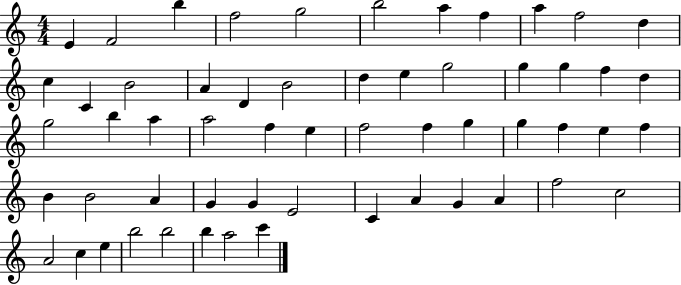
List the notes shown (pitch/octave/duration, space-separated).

E4/q F4/h B5/q F5/h G5/h B5/h A5/q F5/q A5/q F5/h D5/q C5/q C4/q B4/h A4/q D4/q B4/h D5/q E5/q G5/h G5/q G5/q F5/q D5/q G5/h B5/q A5/q A5/h F5/q E5/q F5/h F5/q G5/q G5/q F5/q E5/q F5/q B4/q B4/h A4/q G4/q G4/q E4/h C4/q A4/q G4/q A4/q F5/h C5/h A4/h C5/q E5/q B5/h B5/h B5/q A5/h C6/q